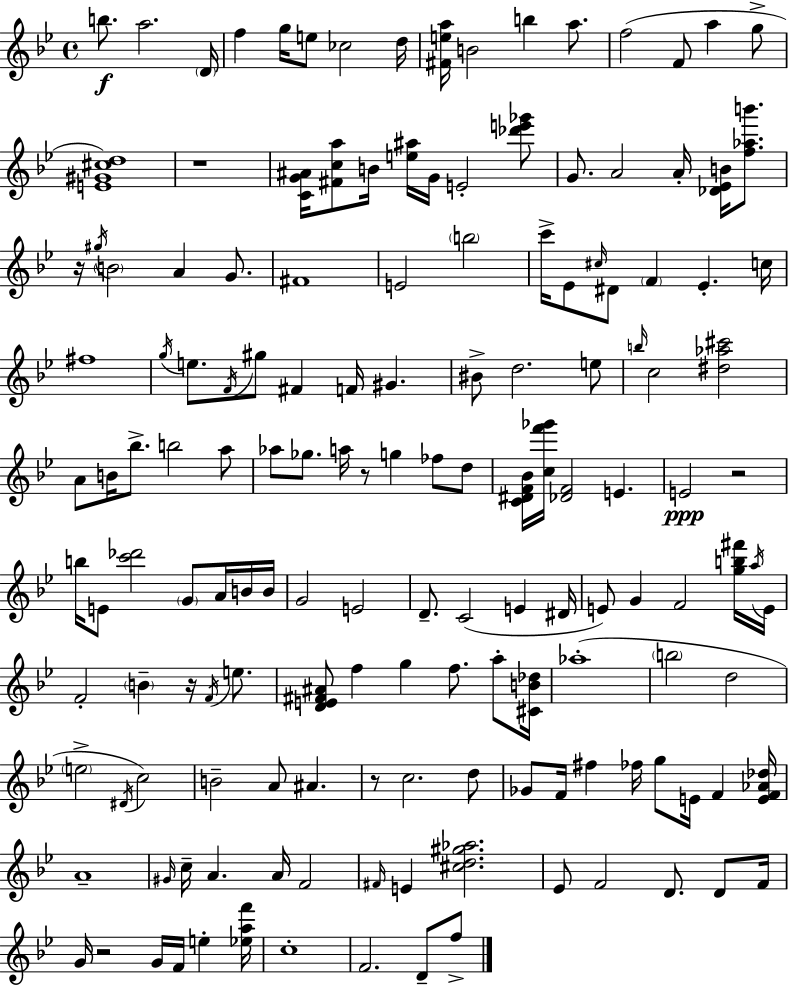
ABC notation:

X:1
T:
M:C
L:1/8
K:Gm
!f!=b3/2 a6 D/2 | f2 g/2 =e _c4 d/2 | [^F=ea]/2 =B4 =b2 a3/2 | (f4 F a2 !accent!g |
[=E^G^cd]8) | z8 | [CG^A]/2 [^Fc=a] =B/2 [=e^a]/2 G/2 .=E4 [_d'=e'_g'] | G3/2 A4 .A/2 [_DE=B]/2 [f_a=b']3/2 |
z/2 {/^g/2} =B4 A2 =G3/2 | ^F8 | =E4 =b4 | !accent!c'/2 E {^c/2} ^D F2 .E3 =c/2 |
^f8 | {/g/2} =e3/2 {/F/2} ^g ^F2 =F/2 ^G3 | !accent!^B d6 =e | {=b/2} c4 [^d_a^c']4 |
A =B/2 !accent!_b3/2 =b4 a | _a _g3/2 =a/2 z =g2 _f d | [C^DFB]/2 [cf'_g']/2 [_DF]4 =E3 | !ppp!=E4 z4 |
=b/2 =E [c'_d']4 G A/2 =B/2 =B/2 | G4 =E4 | !tenuto!D3/2 (C4 =E2 ^D/2 | =E) G2 F4 [g=b^f']/2 {/a/2} =E/2 |
.F4 !tenuto!=B2 z/2 {/F/2} =e3/2 | [D=E^F^A] =f2 g2 =f3/2 .=a [^C=B_d]/2 | (._a8 | =b4 d4 |
!accent!=e4 {/^D/2} c4) | !tenuto!=B4 A ^A3 | z c6 d | _G F/2 ^f2 _f/2 =g =E/2 =F2 [=E=F_A_d]/2 |
!tenuto!A8 | {^G/2} !tenuto!c/2 A3 A/2 F4 | {^F/2} =E2 [^cd^g_a]6 | E F4 D3/2 D F/2 |
G/2 z4 G/2 F/2 .=e2 [_eaf']/2 | .c8 | F6 !tenuto!D !accent!f |]